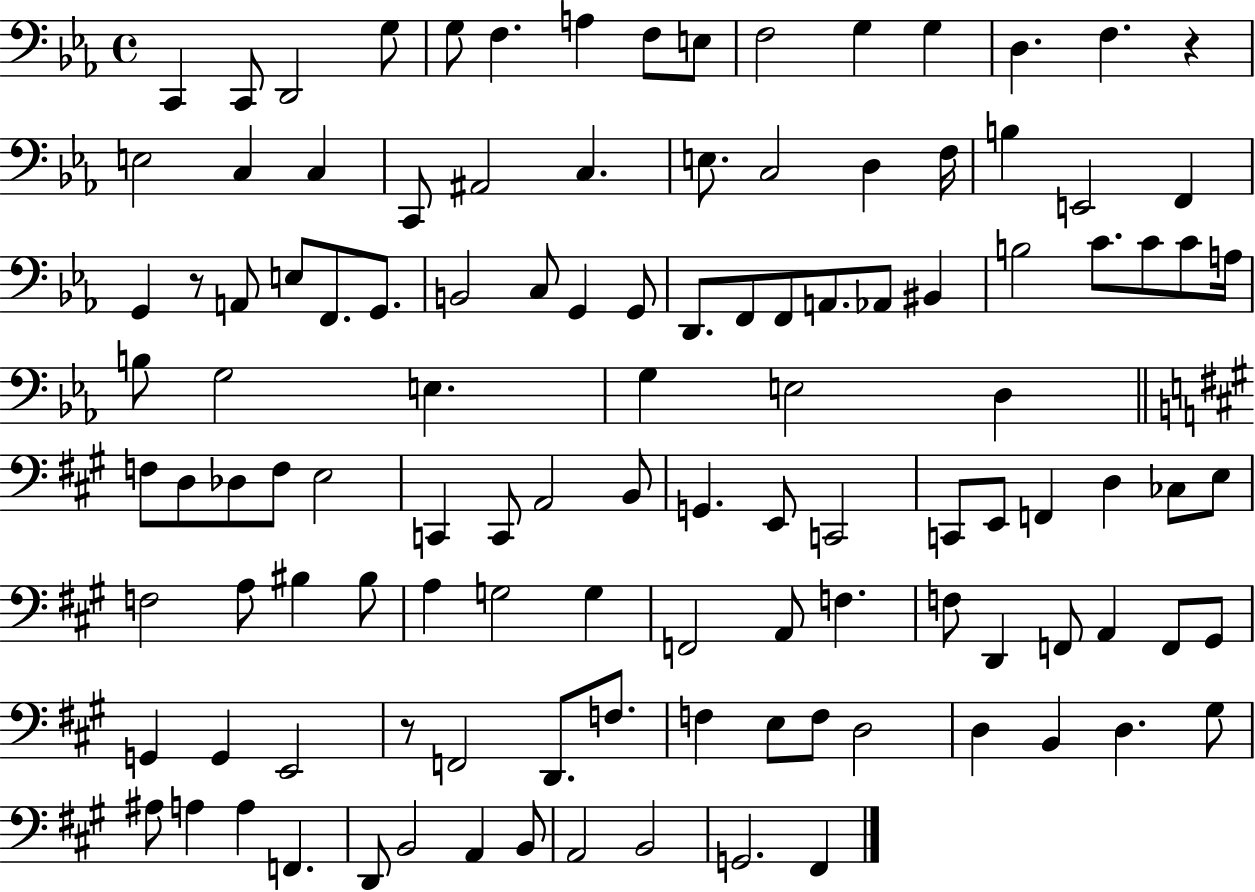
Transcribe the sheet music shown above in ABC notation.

X:1
T:
M:C
L:1/8
K:Eb clef=bass
C,,2 C,, D,,4 G, | G, F,3 =A,2 F, =E, | F,4 G,2 G,2 | D,3 F,3 z2 |
=E,4 C,2 C,2 | C,, ^A,,4 C,3 | =E,3/2 C,4 D,2 F,/2 | =B,2 =E,,4 F,,2 |
G,,2 z =A,, =E, F,,3/2 G,,3/2 | =B,,4 C, G,,2 G,, | D,,3/2 F,, F,, =A,,3/2 _A,, ^B,,2 | =B,4 C3/2 C C =A,/2 |
=B, G,4 =E,3 | G,2 =E,4 D,2 ||
K:A clef=bass
=F, D, _D, =F, E,4 | =C,,2 =C,, A,,4 B,, | =G,,3 E,, =C,,4 | =C,, E,, =F,,2 D,2 _C, E, |
=F,4 A, ^B,2 ^B, | A,2 =G,4 =G,2 | =F,,4 A,, =F,3 | =F, D,,2 =F,, A,,2 =F,, G,, |
=G,,2 =G,,2 E,,4 | z =F,,4 D,,3/2 =F,3/2 | =F,2 E, =F, D,4 | D,2 B,,2 D,3 G, |
^A, =A,2 =A,2 =F,,3 | D,, B,,4 A,,2 B,, | A,,4 B,,4 | =G,,6 F,,2 |]